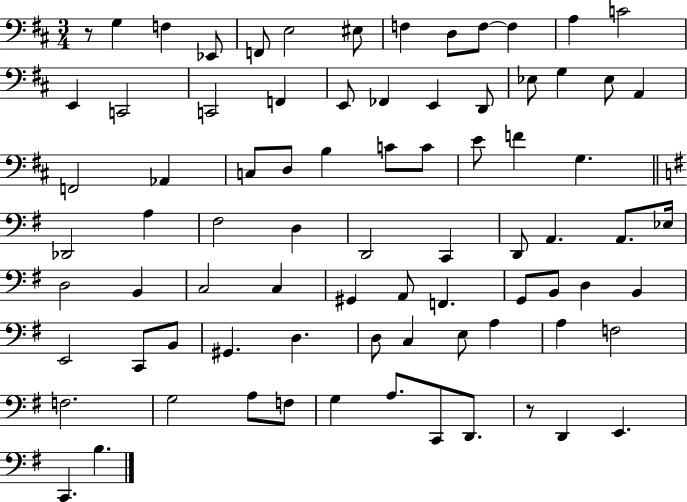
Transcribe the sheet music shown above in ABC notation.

X:1
T:
M:3/4
L:1/8
K:D clef=bass
z G,2 =F,2 _E,, | =F,, E,4 ^E, | =F,2 D, =F,- =F,2 | A,2 =C4 |
E,,2 =C,,4 | =C,,4 =F,,2 | E,, _F,,2 E,,2 D,, | _E, G,2 _E, A,,2 |
=F,,4 _A,,2 | =C, D, B,2 =C =C | E =F2 G,3 ||
K:G clef=bass
_D,,4 A,2 | F,4 D,2 | D,,4 C,,2 | D,, A,,3 A,,3/2 _E,/2 |
D,4 B,,2 | C,4 C,2 | ^G,,2 A,, =F,,3 | G,, B,, D,2 B,,2 |
E,,4 C,, B,, | ^G,,3 D,3 | D, C,2 E, A,2 | A,2 =F,4 |
=F,6 | G,4 A, =F, | G,2 A,3/2 C,, D,,3/2 | z D,,2 E,,3 |
C,,3 B,3 |]